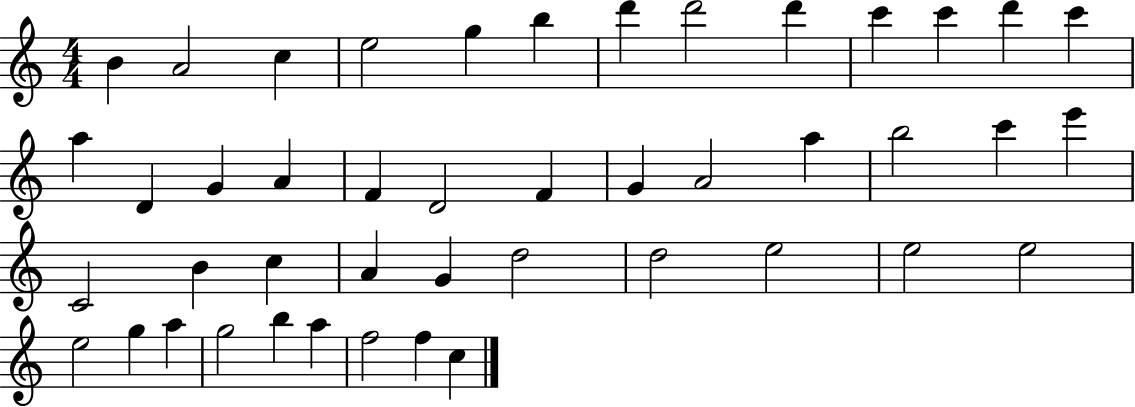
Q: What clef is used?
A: treble